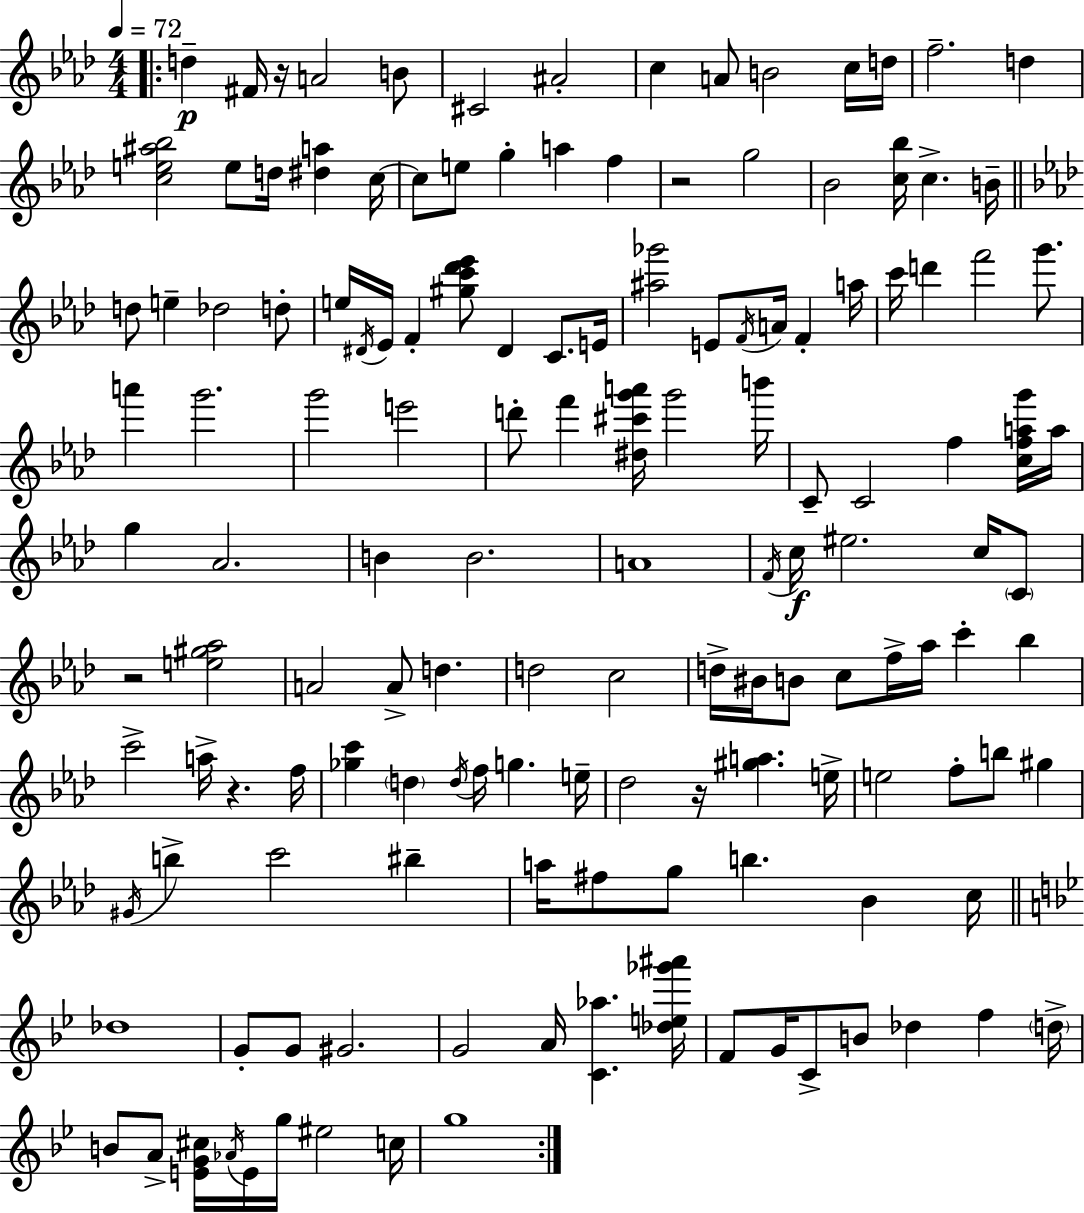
D5/q F#4/s R/s A4/h B4/e C#4/h A#4/h C5/q A4/e B4/h C5/s D5/s F5/h. D5/q [C5,E5,A#5,Bb5]/h E5/e D5/s [D#5,A5]/q C5/s C5/e E5/e G5/q A5/q F5/q R/h G5/h Bb4/h [C5,Bb5]/s C5/q. B4/s D5/e E5/q Db5/h D5/e E5/s {D#4/s} Eb4/s F4/q [G#5,C6,Db6,Eb6]/e D#4/q C4/e. E4/s [A#5,Gb6]/h E4/e {F4/s} A4/s F4/q A5/s C6/s D6/q F6/h G6/e. A6/q G6/h. G6/h E6/h D6/e F6/q [D#5,C#6,G6,A6]/s G6/h B6/s C4/e C4/h F5/q [C5,F5,A5,G6]/s A5/s G5/q Ab4/h. B4/q B4/h. A4/w {F4/s} C5/s E#5/h. C5/s C4/e R/h [E5,G#5,Ab5]/h A4/h A4/e D5/q. D5/h C5/h D5/s B#4/s B4/e C5/e F5/s Ab5/s C6/q Bb5/q C6/h A5/s R/q. F5/s [Gb5,C6]/q D5/q {D5/s} F5/s G5/q. E5/s Db5/h R/s [G#5,A5]/q. E5/s E5/h F5/e B5/e G#5/q {G#4/s} B5/q C6/h B#5/q A5/s F#5/e G5/e B5/q. Bb4/q C5/s Db5/w G4/e G4/e G#4/h. G4/h A4/s [C4,Ab5]/q. [Db5,E5,Gb6,A#6]/s F4/e G4/s C4/e B4/e Db5/q F5/q D5/s B4/e A4/e [E4,G4,C#5]/s {Ab4/s} E4/s G5/s E#5/h C5/s G5/w